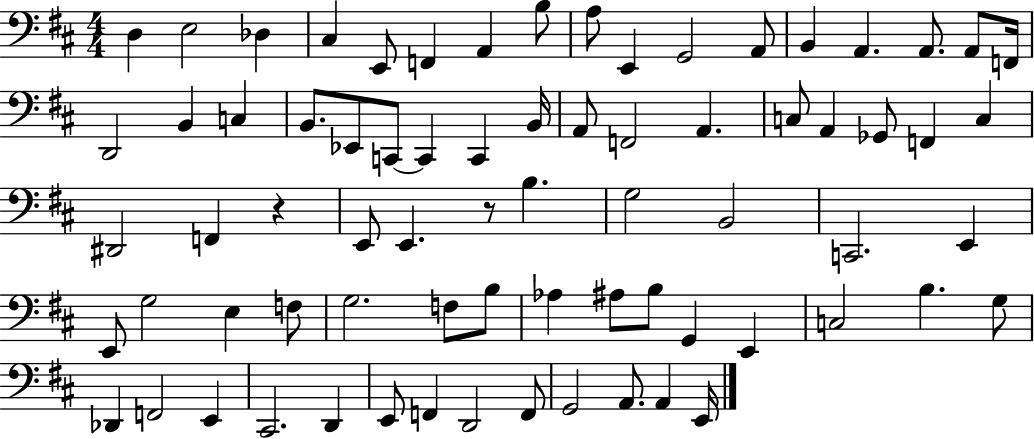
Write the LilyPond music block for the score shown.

{
  \clef bass
  \numericTimeSignature
  \time 4/4
  \key d \major
  d4 e2 des4 | cis4 e,8 f,4 a,4 b8 | a8 e,4 g,2 a,8 | b,4 a,4. a,8. a,8 f,16 | \break d,2 b,4 c4 | b,8. ees,8 c,8~ c,4 c,4 b,16 | a,8 f,2 a,4. | c8 a,4 ges,8 f,4 c4 | \break dis,2 f,4 r4 | e,8 e,4. r8 b4. | g2 b,2 | c,2. e,4 | \break e,8 g2 e4 f8 | g2. f8 b8 | aes4 ais8 b8 g,4 e,4 | c2 b4. g8 | \break des,4 f,2 e,4 | cis,2. d,4 | e,8 f,4 d,2 f,8 | g,2 a,8. a,4 e,16 | \break \bar "|."
}